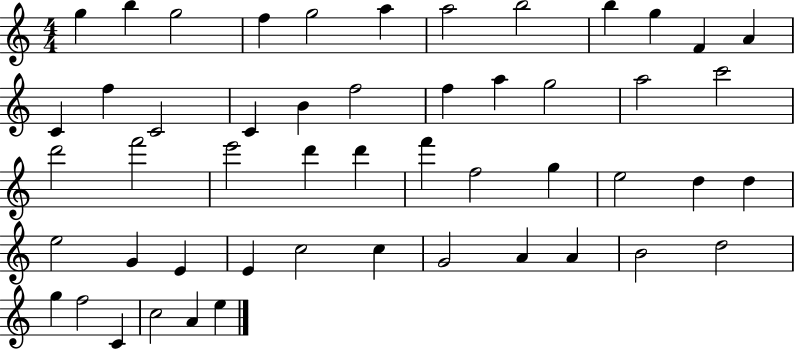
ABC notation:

X:1
T:
M:4/4
L:1/8
K:C
g2 b2 g4 | f2 g4 a2 | a4 b4 | b2 g2 F2 A2 |
C2 f2 C4 | C2 B2 f4 | f2 a2 g4 | a4 c'4 |
d'4 f'4 | e'4 d'2 d'2 | f'2 f4 g2 | e4 d2 d2 |
e4 G2 E2 | E2 c4 c2 | G4 A2 A2 | B4 d4 |
g2 f4 C2 | c4 A2 e2 |]